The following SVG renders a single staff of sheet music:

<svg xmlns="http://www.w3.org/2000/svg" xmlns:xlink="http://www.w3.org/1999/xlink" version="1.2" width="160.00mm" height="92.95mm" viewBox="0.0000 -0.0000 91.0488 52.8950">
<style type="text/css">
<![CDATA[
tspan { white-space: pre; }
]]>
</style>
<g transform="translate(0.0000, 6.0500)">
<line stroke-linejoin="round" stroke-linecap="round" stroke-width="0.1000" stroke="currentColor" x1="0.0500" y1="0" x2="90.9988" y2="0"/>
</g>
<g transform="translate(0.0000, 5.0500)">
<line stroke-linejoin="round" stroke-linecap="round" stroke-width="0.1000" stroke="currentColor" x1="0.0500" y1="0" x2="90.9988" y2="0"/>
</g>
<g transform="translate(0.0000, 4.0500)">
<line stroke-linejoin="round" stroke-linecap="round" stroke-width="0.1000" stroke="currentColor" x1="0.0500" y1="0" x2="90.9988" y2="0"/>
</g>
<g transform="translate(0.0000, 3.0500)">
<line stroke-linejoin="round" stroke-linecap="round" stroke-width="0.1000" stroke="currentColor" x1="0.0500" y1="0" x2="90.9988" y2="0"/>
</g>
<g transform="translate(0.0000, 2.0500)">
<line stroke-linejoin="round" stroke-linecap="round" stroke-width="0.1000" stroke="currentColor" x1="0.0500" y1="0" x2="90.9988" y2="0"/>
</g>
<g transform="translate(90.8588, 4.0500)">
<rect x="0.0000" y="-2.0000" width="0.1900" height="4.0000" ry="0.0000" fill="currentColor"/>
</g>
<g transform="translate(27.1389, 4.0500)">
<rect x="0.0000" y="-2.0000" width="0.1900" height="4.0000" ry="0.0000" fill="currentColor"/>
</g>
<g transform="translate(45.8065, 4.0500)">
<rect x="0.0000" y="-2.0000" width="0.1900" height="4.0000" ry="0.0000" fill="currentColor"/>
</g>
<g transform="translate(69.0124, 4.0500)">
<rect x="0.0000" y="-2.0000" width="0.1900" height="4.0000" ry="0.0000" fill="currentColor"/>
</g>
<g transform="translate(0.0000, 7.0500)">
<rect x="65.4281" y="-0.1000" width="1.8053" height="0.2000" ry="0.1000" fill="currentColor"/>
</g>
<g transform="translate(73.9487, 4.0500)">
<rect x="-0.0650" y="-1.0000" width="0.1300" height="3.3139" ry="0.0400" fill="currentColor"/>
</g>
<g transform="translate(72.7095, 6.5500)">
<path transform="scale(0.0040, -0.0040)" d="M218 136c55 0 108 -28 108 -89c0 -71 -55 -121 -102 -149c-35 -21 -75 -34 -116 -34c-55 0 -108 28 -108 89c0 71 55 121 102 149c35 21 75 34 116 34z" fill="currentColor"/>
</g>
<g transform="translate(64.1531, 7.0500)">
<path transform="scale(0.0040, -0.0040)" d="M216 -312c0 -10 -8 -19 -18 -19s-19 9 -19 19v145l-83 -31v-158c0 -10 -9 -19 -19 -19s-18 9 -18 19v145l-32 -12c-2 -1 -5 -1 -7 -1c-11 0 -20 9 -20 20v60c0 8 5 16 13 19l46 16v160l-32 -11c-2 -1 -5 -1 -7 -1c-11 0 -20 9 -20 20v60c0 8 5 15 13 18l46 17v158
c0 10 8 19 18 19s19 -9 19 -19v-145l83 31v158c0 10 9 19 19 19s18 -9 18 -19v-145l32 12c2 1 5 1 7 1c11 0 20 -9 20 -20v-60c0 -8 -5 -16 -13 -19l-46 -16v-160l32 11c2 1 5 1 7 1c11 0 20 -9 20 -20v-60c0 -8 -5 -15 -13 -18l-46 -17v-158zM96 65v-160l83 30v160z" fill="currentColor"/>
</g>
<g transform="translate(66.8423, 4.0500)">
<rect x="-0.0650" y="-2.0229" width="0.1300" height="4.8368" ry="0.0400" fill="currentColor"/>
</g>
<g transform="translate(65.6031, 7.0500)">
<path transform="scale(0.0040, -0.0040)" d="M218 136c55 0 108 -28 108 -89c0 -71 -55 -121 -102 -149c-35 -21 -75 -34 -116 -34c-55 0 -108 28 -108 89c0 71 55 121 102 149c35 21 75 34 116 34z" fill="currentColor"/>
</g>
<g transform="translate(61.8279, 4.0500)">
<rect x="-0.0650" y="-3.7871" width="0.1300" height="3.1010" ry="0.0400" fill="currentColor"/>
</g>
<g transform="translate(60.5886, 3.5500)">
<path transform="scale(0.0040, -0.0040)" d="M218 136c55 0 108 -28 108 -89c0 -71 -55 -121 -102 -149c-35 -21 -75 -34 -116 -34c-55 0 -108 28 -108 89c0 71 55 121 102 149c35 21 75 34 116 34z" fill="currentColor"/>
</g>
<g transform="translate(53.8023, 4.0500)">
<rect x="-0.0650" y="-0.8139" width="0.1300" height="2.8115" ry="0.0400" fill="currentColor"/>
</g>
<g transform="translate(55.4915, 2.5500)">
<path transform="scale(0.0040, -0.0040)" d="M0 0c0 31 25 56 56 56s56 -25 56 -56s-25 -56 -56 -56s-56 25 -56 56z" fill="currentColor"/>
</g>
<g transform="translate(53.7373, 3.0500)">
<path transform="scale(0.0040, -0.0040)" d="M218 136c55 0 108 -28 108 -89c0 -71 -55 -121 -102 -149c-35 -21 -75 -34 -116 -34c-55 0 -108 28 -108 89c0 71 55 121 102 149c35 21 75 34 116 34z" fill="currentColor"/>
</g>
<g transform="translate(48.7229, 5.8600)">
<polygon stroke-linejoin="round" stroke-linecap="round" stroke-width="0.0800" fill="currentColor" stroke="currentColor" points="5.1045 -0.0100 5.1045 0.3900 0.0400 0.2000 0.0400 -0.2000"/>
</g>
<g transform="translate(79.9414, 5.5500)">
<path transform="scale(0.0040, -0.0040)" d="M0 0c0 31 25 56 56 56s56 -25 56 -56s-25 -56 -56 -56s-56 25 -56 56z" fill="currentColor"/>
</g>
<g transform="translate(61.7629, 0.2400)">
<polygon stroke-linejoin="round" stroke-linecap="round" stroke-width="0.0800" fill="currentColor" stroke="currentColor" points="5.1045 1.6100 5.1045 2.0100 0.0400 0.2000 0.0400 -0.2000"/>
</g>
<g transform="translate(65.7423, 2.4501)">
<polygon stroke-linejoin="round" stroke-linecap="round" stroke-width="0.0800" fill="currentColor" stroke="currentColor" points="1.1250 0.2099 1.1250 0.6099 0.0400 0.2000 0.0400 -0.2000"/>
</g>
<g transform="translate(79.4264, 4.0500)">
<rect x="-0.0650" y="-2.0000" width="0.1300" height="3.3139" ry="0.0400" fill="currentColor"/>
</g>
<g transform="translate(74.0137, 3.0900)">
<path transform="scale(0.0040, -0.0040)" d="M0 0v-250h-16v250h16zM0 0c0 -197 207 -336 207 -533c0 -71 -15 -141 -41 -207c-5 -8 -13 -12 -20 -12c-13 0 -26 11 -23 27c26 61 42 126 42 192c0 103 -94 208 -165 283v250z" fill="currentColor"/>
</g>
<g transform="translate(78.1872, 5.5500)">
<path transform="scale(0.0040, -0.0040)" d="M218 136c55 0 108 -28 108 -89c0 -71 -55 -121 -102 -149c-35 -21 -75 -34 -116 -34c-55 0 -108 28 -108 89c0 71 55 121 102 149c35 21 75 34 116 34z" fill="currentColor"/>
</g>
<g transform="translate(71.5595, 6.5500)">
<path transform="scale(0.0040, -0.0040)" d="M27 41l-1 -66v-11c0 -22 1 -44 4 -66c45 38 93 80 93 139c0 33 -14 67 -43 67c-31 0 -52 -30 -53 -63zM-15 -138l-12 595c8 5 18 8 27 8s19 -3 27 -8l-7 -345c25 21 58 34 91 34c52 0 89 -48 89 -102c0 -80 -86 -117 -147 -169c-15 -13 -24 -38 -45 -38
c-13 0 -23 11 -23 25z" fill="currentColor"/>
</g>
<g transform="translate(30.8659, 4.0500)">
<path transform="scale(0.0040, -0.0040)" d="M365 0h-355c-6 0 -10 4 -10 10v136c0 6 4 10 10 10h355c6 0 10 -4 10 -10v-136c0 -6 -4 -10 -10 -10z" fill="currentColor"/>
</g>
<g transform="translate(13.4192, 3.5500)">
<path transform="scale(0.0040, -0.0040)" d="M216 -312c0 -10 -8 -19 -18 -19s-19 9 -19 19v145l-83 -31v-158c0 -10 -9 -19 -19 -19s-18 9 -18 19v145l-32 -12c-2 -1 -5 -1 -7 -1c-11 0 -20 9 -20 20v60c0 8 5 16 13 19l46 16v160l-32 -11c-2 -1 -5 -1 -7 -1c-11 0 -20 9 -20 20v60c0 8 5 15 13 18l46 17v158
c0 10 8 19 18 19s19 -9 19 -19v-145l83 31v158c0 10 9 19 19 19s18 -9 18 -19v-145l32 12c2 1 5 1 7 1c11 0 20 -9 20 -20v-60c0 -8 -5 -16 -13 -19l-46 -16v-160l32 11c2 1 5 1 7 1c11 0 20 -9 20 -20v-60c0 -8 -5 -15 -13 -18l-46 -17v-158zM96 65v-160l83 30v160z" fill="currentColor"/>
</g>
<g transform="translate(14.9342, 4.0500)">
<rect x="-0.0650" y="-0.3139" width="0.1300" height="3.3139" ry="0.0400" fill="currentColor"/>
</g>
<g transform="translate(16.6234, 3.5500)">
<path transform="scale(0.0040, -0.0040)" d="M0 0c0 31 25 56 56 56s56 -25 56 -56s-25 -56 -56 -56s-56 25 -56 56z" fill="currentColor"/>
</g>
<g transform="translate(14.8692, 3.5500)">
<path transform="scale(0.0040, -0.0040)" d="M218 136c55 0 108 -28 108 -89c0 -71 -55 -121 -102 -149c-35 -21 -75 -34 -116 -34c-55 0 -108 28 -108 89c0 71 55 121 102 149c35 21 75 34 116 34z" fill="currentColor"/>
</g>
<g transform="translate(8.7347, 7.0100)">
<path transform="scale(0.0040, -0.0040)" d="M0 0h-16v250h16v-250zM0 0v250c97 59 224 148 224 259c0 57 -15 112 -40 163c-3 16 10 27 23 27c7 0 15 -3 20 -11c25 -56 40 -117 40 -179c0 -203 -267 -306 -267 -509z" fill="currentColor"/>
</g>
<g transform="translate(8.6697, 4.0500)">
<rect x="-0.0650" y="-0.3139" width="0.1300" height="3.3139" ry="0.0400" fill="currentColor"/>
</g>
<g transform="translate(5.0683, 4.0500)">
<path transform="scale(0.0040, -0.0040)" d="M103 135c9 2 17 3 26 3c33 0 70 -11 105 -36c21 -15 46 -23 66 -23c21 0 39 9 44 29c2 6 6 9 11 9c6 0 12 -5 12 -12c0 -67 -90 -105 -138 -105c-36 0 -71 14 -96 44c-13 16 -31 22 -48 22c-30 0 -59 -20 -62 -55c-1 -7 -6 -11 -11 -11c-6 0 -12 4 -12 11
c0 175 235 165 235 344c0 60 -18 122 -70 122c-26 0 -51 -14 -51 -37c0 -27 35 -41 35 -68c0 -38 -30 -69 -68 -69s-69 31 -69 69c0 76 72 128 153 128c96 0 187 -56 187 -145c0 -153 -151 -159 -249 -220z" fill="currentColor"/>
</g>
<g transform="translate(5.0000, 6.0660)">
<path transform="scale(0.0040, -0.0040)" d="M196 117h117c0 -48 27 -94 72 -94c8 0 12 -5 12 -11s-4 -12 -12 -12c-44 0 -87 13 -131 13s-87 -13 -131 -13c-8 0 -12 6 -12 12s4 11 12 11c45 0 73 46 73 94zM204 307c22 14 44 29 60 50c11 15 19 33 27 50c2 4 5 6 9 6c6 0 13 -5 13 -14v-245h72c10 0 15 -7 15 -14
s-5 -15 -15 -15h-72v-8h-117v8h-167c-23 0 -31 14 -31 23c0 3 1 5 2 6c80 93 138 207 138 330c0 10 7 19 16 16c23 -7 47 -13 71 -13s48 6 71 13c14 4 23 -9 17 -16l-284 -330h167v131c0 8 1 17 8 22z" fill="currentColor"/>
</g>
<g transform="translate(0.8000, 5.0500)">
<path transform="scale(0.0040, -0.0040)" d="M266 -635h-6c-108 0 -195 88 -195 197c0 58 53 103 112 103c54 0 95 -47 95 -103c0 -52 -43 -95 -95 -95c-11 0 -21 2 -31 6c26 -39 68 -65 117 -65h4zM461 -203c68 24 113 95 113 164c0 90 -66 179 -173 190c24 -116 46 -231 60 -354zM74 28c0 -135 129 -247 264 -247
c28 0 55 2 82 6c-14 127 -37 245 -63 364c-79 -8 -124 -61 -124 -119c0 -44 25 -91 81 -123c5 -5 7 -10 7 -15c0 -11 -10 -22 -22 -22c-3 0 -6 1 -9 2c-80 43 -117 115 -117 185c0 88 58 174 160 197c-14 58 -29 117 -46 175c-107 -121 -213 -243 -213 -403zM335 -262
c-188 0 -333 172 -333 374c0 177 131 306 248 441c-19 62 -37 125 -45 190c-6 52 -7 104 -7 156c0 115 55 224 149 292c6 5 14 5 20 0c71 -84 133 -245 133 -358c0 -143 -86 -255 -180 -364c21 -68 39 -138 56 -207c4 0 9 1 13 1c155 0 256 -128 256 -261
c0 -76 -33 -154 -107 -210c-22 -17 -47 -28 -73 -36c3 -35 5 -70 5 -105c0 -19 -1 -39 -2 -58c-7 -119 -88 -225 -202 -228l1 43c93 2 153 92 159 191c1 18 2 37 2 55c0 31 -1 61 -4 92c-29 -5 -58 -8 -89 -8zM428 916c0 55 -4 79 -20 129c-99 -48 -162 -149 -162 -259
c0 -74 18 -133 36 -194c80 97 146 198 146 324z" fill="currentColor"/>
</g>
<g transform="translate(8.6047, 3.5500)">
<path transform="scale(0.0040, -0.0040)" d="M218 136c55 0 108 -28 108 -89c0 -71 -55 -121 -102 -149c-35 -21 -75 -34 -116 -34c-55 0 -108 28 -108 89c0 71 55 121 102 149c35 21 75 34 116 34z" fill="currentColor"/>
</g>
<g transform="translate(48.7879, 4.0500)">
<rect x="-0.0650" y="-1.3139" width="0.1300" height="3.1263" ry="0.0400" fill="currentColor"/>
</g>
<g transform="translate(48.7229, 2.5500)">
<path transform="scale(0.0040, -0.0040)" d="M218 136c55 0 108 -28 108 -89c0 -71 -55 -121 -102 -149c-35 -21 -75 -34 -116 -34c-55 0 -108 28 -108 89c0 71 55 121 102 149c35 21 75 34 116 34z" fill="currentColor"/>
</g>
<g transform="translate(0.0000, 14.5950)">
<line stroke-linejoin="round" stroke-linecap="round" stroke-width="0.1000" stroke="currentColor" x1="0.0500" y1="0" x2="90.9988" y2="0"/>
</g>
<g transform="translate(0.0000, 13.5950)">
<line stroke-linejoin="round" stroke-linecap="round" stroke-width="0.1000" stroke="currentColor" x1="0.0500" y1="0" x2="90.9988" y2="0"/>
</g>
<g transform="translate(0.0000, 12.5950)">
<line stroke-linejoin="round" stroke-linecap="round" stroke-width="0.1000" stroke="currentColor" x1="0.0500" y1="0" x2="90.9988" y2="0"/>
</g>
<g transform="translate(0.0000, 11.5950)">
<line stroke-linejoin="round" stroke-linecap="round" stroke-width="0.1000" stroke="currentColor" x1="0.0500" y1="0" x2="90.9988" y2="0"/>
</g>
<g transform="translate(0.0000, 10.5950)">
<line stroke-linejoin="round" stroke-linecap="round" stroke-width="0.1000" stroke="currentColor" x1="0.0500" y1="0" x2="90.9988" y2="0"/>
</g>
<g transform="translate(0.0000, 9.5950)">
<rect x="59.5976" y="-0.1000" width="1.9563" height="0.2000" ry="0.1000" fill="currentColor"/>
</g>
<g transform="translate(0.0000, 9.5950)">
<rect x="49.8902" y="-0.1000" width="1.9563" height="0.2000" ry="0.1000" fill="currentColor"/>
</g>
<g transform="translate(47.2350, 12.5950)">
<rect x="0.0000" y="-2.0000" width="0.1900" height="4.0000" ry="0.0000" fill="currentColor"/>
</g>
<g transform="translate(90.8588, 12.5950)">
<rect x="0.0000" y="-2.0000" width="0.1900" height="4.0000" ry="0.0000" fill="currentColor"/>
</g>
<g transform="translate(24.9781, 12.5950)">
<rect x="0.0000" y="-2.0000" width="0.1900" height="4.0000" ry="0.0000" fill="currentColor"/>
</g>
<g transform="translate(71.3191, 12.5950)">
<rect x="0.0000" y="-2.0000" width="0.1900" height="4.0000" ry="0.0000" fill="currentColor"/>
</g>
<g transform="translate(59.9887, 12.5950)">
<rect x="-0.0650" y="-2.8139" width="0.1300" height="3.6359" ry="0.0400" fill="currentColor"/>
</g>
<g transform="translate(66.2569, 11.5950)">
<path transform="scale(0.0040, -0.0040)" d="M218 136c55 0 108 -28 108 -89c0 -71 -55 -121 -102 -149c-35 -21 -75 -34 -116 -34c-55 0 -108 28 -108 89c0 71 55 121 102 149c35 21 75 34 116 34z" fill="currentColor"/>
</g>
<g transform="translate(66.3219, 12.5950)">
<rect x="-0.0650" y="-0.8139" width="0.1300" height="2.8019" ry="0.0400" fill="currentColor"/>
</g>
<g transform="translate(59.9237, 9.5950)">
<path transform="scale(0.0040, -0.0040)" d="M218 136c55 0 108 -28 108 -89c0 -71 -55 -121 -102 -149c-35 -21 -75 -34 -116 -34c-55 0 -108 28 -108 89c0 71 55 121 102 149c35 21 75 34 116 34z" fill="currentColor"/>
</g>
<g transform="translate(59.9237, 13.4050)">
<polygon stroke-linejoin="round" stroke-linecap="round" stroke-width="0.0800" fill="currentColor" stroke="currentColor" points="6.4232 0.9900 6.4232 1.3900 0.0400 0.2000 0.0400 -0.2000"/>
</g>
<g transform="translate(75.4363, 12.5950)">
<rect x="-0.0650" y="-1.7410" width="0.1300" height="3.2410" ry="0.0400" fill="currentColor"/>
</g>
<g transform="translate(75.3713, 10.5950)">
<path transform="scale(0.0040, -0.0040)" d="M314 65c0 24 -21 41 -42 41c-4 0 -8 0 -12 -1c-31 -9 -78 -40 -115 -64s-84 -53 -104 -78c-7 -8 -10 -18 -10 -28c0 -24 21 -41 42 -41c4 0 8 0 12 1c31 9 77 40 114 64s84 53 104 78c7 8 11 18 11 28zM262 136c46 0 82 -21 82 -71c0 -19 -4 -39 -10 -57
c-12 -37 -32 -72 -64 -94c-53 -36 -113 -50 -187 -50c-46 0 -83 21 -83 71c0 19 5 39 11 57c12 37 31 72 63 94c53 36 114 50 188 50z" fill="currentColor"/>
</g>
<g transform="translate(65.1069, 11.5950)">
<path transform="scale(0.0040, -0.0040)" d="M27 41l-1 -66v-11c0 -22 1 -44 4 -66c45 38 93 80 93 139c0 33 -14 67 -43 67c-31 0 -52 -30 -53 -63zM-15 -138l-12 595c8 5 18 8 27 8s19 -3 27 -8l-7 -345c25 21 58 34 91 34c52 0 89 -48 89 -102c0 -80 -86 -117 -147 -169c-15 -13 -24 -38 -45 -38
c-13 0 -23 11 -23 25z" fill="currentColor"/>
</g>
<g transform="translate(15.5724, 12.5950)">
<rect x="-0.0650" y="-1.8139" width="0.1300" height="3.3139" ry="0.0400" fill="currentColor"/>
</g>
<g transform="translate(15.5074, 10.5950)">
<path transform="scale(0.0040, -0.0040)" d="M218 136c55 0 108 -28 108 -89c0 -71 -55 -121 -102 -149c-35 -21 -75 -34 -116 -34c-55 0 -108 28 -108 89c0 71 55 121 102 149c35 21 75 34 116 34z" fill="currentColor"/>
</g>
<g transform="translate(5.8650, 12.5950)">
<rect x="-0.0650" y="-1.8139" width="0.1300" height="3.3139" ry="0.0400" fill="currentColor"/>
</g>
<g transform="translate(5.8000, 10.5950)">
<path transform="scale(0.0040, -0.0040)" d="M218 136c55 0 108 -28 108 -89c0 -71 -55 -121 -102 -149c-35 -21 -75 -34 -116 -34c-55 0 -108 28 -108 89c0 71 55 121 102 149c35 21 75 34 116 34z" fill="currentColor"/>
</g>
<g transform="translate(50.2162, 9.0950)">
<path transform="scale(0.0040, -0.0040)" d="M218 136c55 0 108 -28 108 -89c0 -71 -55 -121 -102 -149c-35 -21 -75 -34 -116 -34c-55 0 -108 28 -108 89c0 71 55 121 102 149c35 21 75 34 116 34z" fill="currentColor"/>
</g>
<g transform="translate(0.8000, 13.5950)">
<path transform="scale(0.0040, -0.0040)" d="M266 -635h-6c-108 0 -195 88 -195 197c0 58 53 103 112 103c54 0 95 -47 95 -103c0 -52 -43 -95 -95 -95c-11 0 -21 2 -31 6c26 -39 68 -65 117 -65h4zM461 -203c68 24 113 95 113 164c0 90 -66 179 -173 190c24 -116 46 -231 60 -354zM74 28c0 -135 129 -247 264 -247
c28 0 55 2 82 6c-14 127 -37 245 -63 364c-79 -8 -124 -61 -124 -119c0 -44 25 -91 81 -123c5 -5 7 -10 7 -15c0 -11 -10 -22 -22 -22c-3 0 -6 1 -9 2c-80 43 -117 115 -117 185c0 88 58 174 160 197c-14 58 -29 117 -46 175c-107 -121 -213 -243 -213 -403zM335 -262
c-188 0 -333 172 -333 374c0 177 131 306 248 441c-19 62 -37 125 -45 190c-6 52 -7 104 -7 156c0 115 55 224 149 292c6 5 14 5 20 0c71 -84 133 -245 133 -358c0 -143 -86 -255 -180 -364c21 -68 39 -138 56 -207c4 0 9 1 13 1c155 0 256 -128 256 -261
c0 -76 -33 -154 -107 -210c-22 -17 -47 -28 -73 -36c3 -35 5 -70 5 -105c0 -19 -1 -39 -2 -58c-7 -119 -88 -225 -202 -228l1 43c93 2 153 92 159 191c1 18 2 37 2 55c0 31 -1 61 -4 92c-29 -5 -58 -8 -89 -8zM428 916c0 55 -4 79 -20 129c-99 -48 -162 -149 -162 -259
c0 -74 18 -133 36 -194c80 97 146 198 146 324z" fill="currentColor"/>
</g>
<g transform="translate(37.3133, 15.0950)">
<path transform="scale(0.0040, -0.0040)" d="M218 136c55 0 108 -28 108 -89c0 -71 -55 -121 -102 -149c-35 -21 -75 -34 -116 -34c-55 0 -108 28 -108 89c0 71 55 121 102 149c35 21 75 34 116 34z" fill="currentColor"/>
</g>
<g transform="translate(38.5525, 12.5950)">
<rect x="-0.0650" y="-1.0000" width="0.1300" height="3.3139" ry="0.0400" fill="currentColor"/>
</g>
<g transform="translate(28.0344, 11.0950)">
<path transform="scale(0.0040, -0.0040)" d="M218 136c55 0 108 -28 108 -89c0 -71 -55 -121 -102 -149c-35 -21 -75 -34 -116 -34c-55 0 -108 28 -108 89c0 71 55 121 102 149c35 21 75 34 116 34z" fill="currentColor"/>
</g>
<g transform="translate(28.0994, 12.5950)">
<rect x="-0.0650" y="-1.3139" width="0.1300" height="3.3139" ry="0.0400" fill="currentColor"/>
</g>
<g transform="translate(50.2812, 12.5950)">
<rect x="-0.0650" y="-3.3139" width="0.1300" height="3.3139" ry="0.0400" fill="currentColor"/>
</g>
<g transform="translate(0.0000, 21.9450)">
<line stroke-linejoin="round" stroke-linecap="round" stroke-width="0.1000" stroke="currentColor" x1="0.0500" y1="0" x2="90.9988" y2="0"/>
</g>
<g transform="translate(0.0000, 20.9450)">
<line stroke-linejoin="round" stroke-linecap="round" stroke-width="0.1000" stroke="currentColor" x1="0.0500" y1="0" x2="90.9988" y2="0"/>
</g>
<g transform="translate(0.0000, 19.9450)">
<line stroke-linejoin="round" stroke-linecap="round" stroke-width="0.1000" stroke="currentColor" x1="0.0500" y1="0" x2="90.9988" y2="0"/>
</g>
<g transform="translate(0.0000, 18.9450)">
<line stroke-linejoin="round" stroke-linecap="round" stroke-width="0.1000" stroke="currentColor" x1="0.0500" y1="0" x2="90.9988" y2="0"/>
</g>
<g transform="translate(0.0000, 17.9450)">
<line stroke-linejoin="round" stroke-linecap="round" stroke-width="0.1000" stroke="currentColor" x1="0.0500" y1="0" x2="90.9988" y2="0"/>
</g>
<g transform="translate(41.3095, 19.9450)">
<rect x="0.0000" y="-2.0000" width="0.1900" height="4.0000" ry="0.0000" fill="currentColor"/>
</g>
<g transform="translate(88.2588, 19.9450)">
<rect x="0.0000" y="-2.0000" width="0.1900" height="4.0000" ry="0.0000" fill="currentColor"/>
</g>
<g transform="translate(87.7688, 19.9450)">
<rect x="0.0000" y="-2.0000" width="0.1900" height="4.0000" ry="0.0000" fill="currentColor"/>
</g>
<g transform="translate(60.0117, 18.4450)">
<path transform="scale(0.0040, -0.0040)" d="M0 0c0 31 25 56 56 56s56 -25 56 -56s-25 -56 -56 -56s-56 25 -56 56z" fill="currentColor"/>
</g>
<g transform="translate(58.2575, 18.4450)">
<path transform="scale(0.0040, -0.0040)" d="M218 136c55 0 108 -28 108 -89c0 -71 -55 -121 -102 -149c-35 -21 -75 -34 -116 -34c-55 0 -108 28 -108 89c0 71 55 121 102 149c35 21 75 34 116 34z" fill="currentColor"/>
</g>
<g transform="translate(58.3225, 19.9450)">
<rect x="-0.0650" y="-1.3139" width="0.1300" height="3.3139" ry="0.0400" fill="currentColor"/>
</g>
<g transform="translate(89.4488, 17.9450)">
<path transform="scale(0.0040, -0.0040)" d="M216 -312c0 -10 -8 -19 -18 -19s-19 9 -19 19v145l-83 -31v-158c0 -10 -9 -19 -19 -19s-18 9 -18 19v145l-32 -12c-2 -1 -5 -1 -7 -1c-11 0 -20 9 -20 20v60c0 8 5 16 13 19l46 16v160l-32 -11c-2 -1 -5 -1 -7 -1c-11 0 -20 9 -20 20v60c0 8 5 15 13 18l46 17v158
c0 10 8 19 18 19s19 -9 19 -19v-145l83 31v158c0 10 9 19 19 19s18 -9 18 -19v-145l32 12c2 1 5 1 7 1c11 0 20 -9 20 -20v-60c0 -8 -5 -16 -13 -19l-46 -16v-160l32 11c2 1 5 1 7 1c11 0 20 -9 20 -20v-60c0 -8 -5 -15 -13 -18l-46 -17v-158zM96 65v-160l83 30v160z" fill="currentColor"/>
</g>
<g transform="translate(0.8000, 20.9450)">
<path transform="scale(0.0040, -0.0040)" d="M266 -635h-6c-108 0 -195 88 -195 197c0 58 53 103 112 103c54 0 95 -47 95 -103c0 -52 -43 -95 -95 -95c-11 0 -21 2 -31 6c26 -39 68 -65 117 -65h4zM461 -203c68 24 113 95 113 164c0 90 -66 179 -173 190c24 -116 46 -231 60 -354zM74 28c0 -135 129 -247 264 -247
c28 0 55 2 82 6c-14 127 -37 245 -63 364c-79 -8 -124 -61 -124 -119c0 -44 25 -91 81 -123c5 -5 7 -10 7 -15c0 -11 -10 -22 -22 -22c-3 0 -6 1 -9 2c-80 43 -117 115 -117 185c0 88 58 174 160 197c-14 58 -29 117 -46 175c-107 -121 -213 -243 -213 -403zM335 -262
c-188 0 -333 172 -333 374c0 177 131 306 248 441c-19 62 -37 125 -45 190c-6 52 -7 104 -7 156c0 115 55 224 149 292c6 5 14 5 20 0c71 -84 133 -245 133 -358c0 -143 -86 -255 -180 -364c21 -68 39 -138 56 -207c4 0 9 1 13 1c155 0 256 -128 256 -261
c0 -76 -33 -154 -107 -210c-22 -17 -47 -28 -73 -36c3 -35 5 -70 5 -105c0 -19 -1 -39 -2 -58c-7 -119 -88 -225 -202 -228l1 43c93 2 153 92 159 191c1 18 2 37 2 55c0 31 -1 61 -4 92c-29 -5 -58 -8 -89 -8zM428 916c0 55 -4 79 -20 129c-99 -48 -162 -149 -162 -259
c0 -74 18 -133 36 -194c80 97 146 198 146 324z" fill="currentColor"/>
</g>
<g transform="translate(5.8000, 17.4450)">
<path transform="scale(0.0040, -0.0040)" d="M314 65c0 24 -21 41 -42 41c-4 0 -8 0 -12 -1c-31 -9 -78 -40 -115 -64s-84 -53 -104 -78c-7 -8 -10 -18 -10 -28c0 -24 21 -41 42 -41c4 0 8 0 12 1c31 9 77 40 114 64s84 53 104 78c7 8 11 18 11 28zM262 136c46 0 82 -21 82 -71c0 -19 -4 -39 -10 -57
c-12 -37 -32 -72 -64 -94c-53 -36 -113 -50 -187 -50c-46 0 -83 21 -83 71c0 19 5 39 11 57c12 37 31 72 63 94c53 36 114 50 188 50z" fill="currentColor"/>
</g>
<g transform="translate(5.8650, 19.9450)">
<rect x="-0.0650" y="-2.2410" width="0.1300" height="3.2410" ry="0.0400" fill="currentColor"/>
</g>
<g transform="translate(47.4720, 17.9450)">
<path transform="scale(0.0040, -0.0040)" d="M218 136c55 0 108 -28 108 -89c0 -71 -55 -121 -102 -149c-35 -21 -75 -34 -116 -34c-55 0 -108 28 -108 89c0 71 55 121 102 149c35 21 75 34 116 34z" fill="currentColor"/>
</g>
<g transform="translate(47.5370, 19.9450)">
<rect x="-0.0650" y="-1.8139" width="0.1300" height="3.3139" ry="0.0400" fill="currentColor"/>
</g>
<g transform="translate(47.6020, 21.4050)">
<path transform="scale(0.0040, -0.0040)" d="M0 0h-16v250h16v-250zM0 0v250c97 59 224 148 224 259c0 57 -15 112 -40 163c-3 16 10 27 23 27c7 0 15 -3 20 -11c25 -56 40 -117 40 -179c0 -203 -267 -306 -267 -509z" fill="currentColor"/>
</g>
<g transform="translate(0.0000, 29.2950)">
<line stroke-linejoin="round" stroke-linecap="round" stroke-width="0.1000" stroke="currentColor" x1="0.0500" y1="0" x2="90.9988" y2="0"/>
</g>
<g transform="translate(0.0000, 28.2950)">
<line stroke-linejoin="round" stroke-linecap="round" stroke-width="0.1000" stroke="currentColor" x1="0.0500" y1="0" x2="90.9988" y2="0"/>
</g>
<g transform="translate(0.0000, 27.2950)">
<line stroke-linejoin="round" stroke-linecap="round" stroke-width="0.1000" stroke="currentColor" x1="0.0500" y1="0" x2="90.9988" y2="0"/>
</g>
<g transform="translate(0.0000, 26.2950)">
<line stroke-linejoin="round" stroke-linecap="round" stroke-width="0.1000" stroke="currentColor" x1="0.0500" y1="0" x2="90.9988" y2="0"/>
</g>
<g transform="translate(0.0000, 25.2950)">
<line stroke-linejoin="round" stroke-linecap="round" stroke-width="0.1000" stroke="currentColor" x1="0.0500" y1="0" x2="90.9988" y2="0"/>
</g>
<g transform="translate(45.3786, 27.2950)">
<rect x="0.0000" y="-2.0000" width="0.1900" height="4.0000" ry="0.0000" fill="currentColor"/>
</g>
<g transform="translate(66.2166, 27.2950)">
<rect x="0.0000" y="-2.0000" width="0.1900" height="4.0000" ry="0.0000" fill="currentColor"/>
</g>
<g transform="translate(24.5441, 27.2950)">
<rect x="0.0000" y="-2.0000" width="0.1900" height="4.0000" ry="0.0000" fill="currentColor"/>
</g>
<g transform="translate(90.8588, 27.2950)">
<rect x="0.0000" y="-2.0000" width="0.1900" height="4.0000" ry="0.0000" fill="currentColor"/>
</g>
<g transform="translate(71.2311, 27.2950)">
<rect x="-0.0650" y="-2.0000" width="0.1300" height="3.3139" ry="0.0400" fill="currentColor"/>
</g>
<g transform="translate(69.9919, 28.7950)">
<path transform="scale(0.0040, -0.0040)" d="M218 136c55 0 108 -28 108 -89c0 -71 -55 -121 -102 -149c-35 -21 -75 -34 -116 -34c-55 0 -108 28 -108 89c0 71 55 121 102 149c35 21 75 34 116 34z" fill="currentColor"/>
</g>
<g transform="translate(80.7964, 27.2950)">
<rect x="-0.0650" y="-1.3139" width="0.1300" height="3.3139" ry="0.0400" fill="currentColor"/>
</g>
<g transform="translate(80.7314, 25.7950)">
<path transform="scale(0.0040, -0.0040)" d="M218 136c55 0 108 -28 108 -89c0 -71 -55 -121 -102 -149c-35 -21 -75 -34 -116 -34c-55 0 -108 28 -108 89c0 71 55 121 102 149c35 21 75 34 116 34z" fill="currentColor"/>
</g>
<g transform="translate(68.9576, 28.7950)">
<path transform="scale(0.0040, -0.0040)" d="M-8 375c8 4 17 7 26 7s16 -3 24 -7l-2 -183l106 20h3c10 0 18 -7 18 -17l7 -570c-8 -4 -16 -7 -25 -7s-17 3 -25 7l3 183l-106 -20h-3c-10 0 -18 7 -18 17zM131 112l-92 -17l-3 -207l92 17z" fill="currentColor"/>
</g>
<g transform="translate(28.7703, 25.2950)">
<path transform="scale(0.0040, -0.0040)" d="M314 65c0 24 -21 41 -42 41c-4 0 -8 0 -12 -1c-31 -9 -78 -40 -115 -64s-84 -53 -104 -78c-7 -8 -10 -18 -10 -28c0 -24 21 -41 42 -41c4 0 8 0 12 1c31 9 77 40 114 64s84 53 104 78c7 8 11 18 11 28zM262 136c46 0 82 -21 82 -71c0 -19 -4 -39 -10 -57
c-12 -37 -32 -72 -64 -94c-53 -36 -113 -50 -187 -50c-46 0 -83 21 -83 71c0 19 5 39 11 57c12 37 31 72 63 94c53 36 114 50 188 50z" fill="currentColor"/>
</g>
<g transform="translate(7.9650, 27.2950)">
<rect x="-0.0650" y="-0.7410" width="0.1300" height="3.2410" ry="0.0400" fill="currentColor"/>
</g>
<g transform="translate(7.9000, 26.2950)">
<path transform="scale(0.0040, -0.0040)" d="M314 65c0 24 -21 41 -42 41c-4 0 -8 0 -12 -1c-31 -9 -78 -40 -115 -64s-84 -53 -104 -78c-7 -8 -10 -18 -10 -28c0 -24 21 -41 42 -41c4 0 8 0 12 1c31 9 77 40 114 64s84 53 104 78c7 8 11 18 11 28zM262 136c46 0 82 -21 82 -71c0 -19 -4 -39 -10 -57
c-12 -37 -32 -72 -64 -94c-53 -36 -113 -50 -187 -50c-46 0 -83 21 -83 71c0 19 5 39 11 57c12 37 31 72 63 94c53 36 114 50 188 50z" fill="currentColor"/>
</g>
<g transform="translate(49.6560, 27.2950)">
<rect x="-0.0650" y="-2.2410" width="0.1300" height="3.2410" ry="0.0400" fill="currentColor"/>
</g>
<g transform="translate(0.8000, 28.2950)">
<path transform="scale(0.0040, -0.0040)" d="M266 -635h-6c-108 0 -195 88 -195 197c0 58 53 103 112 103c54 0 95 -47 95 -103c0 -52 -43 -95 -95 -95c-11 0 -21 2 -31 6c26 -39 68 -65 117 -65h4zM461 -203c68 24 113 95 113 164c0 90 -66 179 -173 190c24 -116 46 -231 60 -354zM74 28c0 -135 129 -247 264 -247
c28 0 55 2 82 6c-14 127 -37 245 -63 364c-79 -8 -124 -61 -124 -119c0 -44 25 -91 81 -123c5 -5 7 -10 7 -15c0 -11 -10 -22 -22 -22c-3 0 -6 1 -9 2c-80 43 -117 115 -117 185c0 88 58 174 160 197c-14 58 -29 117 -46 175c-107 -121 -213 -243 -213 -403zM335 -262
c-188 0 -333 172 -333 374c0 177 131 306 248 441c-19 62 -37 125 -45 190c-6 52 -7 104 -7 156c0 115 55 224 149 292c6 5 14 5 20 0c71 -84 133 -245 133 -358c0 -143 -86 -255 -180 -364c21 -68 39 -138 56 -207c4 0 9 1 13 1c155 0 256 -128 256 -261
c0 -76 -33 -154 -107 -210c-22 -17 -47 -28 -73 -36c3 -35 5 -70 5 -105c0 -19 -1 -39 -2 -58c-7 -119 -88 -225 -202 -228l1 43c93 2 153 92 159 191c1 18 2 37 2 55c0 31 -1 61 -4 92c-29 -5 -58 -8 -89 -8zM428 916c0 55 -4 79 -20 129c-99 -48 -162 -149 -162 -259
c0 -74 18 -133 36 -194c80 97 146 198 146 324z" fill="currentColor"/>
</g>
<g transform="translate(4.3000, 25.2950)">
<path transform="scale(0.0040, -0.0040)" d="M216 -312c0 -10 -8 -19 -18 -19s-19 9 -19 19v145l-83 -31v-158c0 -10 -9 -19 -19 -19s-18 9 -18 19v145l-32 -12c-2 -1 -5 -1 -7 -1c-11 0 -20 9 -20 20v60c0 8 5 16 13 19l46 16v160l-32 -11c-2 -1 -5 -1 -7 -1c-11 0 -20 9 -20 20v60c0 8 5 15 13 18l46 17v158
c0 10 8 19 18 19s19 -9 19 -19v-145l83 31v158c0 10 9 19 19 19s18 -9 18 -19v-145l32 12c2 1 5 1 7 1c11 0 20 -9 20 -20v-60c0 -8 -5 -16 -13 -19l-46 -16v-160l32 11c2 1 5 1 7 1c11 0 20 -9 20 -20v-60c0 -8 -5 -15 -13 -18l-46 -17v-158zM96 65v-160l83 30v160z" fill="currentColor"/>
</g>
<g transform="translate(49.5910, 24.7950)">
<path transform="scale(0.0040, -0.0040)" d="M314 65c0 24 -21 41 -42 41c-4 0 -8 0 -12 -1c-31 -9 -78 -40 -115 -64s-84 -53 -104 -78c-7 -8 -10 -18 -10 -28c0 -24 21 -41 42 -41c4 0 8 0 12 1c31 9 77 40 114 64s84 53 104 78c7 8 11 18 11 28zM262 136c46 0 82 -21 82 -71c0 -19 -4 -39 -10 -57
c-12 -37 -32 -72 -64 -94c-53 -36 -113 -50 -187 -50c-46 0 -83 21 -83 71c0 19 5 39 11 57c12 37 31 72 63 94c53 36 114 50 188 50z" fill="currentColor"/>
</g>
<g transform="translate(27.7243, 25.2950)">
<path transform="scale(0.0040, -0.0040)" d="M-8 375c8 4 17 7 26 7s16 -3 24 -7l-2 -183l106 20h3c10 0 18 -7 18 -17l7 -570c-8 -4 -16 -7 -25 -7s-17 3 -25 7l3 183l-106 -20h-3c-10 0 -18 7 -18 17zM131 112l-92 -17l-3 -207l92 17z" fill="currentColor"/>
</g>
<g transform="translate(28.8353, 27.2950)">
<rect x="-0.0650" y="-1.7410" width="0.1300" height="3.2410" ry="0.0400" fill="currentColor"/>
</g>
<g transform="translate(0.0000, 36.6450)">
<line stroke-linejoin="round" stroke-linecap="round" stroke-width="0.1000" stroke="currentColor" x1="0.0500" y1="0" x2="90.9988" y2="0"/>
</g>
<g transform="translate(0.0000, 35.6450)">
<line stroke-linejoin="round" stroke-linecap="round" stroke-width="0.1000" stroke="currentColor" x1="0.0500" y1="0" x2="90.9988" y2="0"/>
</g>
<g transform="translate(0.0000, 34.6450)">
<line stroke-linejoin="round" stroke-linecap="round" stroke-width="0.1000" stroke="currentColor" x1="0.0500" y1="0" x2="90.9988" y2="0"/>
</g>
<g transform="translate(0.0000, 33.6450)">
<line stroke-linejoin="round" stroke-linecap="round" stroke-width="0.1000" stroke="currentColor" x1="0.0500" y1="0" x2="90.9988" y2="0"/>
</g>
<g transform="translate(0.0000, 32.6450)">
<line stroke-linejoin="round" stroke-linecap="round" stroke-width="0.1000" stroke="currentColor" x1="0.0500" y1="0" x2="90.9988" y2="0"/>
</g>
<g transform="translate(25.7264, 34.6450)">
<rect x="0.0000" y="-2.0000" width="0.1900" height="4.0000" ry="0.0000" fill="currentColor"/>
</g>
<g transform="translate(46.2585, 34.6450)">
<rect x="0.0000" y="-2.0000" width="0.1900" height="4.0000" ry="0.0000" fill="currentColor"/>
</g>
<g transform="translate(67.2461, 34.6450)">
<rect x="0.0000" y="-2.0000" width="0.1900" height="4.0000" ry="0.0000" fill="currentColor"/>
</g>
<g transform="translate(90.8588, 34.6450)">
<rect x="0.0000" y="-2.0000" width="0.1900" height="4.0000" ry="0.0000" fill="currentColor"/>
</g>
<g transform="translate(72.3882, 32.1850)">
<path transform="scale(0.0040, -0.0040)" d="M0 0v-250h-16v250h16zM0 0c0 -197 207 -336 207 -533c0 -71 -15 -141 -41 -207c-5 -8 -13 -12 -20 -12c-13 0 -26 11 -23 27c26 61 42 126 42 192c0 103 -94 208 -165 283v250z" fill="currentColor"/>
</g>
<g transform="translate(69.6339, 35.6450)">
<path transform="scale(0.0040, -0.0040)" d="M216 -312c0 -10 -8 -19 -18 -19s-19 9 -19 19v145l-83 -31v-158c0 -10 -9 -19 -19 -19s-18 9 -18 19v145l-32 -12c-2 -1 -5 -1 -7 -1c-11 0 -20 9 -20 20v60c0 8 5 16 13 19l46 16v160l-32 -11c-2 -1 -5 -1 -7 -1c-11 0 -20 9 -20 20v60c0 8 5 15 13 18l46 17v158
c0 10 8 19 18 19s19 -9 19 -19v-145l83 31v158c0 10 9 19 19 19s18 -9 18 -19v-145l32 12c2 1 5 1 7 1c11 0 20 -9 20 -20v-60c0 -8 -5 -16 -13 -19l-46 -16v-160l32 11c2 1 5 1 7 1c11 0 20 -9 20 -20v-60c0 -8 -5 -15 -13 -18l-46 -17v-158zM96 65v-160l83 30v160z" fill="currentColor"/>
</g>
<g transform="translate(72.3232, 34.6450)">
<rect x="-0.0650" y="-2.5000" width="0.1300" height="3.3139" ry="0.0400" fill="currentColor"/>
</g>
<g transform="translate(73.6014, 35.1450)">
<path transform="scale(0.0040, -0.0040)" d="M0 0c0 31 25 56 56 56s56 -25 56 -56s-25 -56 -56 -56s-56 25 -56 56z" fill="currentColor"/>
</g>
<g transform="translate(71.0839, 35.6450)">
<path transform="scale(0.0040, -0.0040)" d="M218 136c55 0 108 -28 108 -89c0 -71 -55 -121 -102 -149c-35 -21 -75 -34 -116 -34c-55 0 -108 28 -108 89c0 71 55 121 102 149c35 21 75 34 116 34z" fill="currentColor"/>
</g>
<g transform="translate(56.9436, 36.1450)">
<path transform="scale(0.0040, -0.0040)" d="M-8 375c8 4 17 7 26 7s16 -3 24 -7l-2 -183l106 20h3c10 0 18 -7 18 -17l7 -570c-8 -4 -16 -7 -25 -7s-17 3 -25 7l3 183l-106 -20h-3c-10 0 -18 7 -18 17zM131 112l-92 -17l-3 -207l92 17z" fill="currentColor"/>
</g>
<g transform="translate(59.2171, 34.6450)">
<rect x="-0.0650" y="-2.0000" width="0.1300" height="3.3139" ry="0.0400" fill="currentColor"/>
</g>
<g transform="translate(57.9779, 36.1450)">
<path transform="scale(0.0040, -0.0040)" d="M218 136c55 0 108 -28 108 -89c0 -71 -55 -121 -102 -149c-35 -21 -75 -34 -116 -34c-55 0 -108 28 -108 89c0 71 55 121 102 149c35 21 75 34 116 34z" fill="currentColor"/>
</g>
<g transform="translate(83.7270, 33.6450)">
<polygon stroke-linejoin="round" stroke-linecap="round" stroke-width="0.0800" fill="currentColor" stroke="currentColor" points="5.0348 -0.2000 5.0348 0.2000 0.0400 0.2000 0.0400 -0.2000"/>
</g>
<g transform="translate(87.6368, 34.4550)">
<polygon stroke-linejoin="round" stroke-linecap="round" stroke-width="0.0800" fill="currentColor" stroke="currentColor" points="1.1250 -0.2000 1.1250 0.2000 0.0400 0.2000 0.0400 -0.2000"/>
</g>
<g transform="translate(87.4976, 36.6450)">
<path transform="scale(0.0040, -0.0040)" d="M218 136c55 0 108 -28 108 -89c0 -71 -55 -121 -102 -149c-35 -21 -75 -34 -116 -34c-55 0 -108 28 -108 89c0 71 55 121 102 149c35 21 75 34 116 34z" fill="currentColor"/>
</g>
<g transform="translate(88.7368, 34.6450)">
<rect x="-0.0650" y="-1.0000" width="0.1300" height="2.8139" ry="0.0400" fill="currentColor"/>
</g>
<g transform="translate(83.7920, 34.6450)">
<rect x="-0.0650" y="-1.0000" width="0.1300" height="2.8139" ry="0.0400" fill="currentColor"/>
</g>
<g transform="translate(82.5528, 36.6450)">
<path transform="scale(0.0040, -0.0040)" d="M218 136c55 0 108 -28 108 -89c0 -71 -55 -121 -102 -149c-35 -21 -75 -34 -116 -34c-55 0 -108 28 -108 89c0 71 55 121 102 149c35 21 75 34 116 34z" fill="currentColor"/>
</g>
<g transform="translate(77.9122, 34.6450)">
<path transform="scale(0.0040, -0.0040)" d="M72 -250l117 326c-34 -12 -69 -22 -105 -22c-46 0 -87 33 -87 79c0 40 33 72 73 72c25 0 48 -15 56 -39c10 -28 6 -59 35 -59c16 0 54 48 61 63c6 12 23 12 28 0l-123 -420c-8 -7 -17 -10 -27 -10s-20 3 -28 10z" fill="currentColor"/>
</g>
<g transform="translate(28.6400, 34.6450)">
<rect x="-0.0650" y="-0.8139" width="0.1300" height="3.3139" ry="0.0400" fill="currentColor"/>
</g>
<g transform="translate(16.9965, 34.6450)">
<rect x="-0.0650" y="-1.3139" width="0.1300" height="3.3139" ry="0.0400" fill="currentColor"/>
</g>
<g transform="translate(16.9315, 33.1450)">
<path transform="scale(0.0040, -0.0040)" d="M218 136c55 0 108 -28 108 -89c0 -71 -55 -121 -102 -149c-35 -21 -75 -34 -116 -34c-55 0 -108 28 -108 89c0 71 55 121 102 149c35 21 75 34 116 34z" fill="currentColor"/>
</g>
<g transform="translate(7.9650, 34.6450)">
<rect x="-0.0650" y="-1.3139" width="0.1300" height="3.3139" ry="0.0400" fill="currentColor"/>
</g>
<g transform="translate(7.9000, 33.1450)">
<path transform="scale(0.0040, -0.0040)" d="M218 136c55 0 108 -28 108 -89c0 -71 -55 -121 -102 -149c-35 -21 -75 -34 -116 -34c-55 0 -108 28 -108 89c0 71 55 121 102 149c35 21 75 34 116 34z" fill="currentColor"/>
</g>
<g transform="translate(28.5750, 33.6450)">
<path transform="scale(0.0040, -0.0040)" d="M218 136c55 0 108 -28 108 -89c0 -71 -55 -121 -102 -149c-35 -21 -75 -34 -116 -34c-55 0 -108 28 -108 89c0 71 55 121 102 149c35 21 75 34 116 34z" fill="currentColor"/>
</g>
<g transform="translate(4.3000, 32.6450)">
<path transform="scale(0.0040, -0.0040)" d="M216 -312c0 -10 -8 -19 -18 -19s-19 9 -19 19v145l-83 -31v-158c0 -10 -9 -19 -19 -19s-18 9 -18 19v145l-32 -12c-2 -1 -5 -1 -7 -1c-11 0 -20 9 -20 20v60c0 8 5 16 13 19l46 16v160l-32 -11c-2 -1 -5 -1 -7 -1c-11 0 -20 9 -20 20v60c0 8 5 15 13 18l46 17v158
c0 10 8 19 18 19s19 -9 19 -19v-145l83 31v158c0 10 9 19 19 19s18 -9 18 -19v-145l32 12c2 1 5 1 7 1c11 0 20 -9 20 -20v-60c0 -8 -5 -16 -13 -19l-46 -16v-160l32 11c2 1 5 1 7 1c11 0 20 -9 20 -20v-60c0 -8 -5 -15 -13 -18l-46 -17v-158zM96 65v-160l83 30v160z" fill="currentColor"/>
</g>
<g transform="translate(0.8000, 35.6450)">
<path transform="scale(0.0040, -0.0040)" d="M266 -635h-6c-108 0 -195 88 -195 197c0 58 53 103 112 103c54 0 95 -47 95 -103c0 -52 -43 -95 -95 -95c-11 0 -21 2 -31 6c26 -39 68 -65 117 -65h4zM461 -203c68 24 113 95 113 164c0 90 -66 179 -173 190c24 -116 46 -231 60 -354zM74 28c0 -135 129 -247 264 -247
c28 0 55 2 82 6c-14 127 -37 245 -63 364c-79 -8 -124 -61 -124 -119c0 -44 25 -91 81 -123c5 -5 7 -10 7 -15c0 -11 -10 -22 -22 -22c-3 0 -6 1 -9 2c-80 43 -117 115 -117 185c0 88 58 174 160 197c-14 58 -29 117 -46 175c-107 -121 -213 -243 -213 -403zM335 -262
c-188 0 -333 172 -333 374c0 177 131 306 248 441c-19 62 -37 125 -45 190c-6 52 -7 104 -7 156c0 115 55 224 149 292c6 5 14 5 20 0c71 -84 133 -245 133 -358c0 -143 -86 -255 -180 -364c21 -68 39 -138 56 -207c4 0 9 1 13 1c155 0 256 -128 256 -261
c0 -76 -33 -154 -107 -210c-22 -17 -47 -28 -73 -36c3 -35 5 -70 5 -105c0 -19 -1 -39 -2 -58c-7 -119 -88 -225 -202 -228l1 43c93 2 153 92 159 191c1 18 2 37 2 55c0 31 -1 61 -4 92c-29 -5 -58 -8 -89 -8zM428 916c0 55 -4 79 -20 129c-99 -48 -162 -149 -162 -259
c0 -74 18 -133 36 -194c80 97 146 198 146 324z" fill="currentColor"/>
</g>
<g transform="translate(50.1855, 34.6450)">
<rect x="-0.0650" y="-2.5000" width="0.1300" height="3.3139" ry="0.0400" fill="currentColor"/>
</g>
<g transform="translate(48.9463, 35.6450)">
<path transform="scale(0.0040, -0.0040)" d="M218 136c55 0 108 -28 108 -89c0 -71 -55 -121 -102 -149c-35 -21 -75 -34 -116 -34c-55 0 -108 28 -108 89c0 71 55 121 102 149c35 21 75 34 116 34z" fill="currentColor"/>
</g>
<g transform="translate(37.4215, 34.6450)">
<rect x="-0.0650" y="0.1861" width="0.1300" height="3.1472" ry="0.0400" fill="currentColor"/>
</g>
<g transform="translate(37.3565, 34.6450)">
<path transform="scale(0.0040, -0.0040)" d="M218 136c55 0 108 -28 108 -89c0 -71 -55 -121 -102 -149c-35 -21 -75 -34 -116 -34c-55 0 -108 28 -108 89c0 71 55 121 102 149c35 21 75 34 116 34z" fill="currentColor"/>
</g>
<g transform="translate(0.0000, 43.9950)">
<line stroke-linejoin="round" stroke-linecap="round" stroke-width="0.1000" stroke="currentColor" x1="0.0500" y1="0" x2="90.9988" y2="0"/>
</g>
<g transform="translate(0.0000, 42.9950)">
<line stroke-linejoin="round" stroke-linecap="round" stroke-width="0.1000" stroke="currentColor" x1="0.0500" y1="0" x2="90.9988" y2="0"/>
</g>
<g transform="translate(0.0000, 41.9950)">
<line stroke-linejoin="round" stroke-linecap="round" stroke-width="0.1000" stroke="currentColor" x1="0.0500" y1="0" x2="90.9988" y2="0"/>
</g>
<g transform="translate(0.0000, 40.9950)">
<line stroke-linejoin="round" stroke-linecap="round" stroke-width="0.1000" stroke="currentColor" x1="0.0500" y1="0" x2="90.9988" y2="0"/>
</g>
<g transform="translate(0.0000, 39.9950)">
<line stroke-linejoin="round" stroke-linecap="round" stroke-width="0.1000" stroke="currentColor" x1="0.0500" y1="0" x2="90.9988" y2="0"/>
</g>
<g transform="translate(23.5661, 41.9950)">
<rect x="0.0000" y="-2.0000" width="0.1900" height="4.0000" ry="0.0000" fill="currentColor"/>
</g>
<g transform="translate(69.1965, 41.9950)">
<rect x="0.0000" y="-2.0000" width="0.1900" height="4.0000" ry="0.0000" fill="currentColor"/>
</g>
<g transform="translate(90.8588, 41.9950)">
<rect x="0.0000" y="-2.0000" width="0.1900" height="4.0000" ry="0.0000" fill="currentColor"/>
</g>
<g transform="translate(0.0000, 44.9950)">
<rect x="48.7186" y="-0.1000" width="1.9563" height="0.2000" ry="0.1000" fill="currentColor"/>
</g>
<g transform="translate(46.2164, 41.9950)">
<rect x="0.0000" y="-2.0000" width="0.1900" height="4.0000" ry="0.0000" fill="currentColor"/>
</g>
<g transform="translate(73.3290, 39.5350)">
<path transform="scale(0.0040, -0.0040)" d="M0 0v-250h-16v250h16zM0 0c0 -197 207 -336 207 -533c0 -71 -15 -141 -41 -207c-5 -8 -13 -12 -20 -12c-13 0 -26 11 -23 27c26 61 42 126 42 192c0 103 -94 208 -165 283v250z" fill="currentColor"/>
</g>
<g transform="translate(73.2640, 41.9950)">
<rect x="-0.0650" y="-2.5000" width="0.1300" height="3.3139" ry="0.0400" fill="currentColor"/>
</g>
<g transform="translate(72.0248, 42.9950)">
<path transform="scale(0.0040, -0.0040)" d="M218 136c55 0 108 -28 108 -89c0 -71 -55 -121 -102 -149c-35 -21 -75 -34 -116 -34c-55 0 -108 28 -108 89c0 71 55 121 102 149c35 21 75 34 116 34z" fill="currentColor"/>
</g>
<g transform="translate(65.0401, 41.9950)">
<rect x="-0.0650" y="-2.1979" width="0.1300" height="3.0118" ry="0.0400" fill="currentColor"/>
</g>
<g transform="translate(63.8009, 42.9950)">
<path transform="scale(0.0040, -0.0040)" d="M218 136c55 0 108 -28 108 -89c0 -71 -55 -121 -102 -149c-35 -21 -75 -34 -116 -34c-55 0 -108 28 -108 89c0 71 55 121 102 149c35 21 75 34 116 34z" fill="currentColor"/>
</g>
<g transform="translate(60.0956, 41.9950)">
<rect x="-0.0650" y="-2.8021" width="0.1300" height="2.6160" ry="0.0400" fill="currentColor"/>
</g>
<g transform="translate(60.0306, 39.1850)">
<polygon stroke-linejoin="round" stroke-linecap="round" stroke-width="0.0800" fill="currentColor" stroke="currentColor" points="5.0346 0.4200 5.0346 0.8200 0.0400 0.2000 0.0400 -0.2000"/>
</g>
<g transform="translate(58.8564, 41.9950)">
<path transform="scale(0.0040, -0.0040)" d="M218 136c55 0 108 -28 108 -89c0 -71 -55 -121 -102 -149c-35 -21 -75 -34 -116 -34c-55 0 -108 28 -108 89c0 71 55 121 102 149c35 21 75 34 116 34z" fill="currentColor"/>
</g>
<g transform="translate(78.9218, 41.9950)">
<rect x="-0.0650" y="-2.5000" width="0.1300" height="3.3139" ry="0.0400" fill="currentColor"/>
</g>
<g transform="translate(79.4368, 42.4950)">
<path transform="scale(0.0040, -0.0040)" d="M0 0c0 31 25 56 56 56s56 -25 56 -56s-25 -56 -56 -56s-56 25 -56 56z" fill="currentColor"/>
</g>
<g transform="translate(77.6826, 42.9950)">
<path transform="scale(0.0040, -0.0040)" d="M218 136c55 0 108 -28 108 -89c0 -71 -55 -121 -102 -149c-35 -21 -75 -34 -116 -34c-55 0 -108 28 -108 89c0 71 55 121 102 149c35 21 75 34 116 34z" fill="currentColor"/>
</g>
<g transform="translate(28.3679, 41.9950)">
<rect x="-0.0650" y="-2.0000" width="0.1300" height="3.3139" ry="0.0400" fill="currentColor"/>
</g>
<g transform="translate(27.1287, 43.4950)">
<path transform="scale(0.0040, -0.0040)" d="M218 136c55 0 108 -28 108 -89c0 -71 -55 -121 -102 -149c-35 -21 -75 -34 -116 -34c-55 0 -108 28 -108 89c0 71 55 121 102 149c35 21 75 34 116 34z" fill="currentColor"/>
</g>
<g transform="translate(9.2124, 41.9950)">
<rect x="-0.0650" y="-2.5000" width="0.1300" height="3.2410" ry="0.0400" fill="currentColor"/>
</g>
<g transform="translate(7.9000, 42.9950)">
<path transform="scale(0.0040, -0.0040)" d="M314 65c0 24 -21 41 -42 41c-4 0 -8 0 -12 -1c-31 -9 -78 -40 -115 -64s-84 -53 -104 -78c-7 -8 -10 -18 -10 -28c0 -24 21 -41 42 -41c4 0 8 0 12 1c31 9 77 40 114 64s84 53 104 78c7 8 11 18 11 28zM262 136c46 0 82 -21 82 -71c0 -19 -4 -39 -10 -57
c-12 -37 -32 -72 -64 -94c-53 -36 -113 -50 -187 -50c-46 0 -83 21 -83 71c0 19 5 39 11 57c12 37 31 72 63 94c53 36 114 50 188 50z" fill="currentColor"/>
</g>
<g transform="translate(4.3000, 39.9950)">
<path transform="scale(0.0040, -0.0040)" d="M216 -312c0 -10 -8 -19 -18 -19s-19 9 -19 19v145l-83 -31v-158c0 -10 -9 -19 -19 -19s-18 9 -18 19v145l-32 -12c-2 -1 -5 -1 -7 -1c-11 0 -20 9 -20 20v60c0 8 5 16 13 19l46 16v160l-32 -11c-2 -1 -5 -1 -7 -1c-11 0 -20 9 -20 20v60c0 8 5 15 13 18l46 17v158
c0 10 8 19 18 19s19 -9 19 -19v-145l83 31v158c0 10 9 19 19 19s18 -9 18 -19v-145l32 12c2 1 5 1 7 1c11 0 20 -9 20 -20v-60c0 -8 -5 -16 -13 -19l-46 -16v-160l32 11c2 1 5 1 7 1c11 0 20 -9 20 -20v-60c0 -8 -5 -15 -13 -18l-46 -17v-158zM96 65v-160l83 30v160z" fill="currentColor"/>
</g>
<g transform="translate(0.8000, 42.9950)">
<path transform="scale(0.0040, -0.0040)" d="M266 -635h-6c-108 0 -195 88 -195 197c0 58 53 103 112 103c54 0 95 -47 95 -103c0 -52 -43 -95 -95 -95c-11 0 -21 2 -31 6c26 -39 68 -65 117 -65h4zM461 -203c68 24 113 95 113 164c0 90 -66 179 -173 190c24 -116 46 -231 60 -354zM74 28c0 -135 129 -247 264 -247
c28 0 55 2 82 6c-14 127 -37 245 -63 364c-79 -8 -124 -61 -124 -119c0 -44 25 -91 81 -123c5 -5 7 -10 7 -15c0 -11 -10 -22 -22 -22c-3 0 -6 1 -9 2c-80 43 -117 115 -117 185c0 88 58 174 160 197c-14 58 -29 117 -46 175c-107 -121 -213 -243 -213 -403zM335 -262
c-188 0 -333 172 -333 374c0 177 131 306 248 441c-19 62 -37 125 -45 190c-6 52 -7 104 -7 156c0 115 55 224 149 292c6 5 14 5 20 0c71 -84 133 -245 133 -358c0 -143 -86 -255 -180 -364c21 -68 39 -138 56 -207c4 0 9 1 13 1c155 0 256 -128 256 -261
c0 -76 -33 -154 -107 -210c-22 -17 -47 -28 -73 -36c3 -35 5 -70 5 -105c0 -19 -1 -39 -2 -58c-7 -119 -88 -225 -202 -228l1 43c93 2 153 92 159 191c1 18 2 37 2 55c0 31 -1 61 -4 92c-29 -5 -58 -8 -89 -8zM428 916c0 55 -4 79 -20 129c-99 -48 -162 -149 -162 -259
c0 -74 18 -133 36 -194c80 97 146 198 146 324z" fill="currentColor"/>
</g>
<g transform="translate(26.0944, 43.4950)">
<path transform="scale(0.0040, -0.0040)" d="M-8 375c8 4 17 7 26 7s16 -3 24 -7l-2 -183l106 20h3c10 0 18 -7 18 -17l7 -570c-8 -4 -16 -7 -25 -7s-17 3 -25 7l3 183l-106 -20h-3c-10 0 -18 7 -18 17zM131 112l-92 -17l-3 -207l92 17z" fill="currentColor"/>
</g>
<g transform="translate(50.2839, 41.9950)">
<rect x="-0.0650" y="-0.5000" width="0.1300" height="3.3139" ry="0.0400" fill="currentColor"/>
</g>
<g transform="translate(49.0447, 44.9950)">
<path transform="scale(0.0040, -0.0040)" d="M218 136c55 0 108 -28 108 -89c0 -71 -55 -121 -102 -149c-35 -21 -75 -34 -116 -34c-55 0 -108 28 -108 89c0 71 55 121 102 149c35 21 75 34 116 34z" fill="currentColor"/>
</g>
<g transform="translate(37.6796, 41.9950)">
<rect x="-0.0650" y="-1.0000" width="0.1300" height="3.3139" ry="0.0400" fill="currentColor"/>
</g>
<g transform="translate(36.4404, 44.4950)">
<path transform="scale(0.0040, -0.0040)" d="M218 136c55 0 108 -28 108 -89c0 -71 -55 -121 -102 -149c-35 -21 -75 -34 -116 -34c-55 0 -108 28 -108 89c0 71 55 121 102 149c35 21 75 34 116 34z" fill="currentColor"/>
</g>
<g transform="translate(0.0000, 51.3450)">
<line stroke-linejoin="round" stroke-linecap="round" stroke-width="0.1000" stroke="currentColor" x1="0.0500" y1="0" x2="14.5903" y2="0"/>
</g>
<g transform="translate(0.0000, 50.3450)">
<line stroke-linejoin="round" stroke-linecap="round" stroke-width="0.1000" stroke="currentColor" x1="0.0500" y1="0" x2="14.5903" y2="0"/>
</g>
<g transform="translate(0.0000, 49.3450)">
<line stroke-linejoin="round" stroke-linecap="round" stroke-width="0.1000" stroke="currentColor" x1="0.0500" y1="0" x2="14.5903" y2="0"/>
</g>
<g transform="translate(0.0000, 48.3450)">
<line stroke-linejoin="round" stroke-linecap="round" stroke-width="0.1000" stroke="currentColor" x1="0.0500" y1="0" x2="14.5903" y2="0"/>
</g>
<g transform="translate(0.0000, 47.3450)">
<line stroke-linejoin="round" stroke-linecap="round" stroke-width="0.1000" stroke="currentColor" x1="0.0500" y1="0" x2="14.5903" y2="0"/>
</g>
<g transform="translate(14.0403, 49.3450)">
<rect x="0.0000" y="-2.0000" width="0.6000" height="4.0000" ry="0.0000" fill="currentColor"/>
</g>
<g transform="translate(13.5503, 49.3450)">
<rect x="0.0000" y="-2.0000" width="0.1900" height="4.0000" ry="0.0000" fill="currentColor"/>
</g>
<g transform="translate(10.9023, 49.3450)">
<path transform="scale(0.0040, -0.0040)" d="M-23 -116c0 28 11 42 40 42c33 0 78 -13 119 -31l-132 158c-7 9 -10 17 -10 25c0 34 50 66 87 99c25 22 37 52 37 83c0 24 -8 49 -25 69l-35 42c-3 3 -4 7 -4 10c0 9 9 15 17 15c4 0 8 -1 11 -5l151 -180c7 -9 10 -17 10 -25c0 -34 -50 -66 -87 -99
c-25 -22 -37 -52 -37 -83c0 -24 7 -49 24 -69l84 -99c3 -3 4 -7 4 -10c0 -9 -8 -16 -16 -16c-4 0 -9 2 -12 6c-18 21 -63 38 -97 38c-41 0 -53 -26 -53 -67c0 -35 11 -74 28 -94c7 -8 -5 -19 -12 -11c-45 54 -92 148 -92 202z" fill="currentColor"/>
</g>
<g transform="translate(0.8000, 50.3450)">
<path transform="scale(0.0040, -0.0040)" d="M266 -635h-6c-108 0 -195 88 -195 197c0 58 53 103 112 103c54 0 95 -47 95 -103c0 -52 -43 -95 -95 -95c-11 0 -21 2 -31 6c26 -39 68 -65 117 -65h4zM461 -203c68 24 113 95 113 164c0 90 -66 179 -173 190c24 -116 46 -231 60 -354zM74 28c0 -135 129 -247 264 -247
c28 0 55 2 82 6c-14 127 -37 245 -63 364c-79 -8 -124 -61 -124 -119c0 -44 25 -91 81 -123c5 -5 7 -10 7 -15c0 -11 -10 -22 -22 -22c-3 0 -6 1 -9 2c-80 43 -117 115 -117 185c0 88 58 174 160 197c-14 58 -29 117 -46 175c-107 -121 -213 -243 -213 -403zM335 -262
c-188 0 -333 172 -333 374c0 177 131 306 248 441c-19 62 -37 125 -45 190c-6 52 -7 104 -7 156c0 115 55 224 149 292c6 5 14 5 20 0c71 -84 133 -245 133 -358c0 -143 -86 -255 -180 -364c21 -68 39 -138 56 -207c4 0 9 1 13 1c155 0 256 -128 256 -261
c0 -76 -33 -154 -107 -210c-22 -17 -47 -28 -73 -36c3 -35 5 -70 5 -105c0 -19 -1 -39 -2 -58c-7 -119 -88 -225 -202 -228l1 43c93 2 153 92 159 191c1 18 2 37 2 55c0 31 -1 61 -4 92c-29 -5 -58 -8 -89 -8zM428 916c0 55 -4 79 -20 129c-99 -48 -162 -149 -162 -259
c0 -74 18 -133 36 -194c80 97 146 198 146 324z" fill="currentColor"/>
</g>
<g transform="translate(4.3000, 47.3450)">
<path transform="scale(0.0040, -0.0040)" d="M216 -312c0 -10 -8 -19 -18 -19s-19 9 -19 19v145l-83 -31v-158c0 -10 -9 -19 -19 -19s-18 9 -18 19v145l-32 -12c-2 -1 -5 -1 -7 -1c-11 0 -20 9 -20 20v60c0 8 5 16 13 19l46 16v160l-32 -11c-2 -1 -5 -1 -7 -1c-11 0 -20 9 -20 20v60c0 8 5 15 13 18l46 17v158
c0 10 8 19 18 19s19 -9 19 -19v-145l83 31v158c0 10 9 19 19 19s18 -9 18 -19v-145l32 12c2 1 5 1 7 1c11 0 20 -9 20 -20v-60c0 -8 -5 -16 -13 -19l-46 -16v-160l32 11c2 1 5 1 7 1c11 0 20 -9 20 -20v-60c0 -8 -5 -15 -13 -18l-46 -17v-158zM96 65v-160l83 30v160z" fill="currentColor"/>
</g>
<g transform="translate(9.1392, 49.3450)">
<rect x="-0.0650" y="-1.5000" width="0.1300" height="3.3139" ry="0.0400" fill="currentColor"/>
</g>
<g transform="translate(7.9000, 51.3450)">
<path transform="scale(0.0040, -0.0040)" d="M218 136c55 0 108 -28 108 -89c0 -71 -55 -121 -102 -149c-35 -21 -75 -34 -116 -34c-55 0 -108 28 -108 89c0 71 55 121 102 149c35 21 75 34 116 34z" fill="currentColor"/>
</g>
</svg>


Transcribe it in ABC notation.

X:1
T:
M:2/4
L:1/8
K:C
c ^c3 | z4 | e d3/2 c ^C/2 | _D F3 |
f2 f2 | e2 D2 | b2 a _d | f4 |
g4 | f e3 ||
K:Em
d4 | =f4 | g4 | =F2 e2 |
e2 e2 | d2 B2 | G2 =F2 | ^G3/2 z E E/2 |
G4 | =F2 D2 | C2 B G | G G3 |
E2 z2 |]